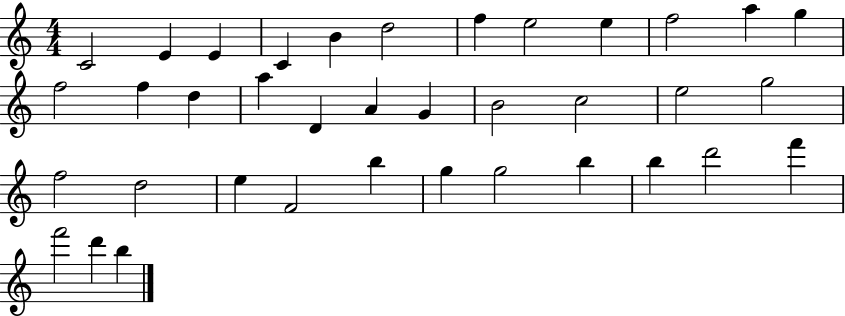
X:1
T:
M:4/4
L:1/8
K:C
C4 E2 E2 | C2 B2 d4 | f2 e4 e2 | f4 a2 g2 |
f4 f2 d2 | a2 D2 A2 G2 | B4 c4 | e4 g4 |
f4 d4 | e2 F4 b2 | g2 g4 b2 | b2 d'4 f'2 |
f'4 d'2 b2 |]